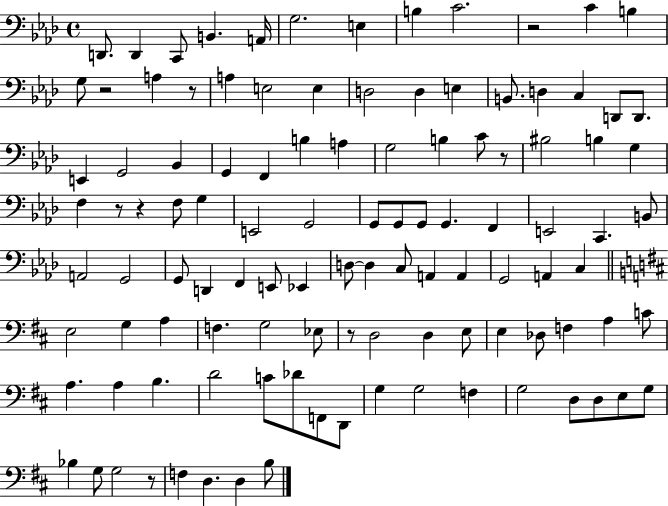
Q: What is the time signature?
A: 4/4